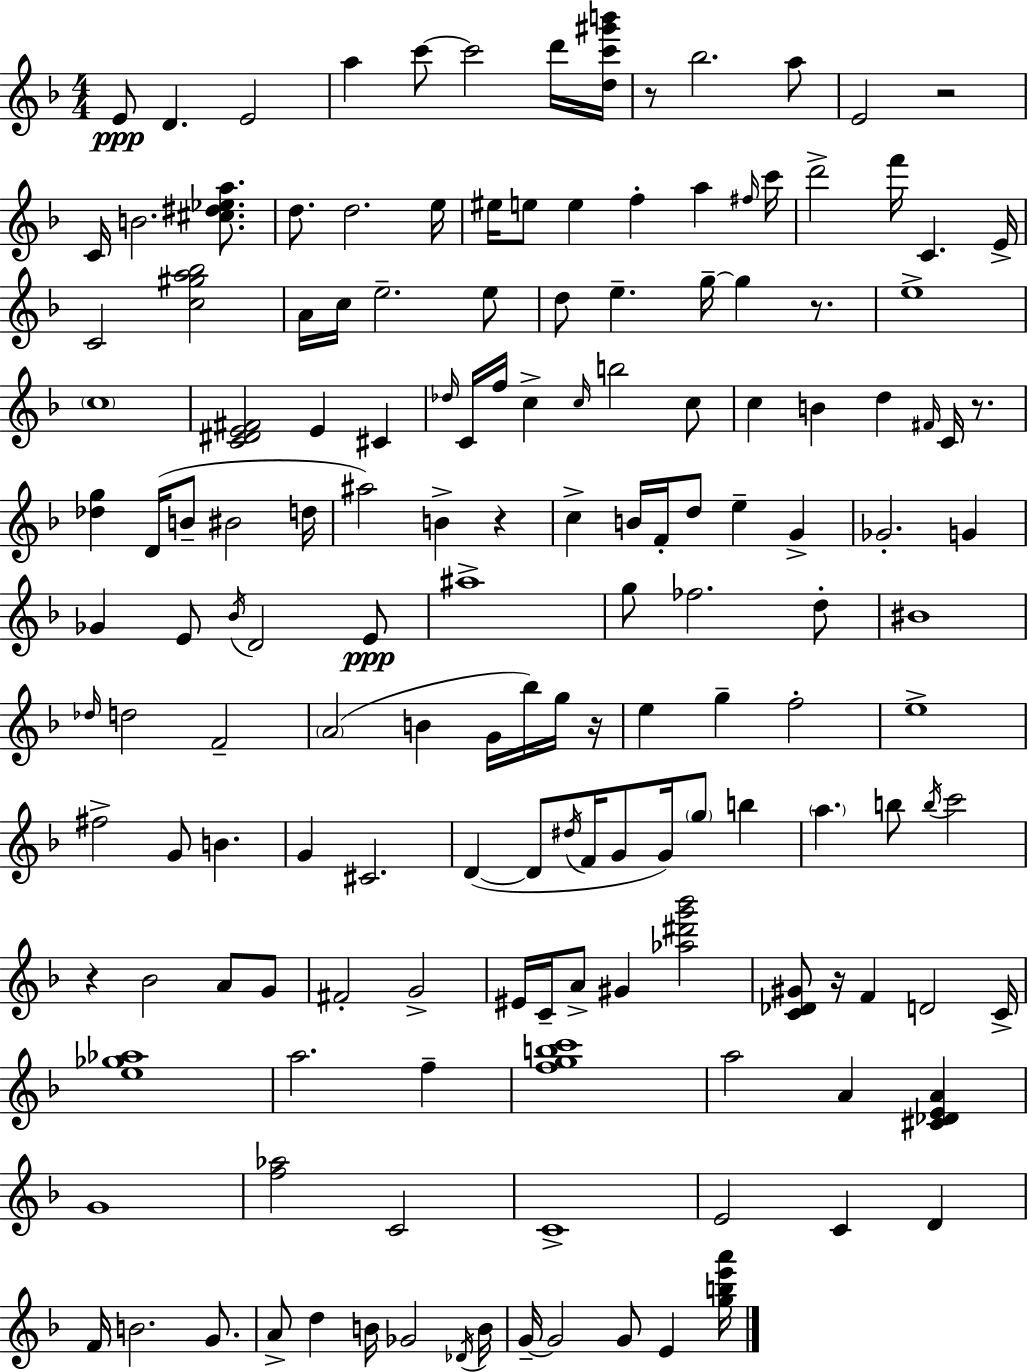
X:1
T:
M:4/4
L:1/8
K:F
!ppp!E D3 E4 | a2 c'- c'4 d'/2 [dc'^g'=b']/2 | z b6 a | E4 z4 |
C/2 =B6 [^c^d_ea]3/2 | d3/2 d6 e/2 | ^e/2 =e =e2 .f2 a2 {^f/2} c'/2 | !accent!d'4 f'/2 C3 !accent!E/2 |
C4 [c^gab]4 | A/2 c/2 !tenuto!e6 e | d !tenuto!e3 !tenuto!g/2- g2 z3/2 | !accent!e8 |
c8 | [C^DE^F]4 E2 ^C2 | {_d/2} C/2 f/2 !accent!c2 {c/2} =b4 c | c2 =B2 d2 {^F/2} C/2 z3/2 |
[_dg]2 (=D/2 !tenuto!=B ^B4 =d/2 | ^a4) !accent!=B2 z2 | !accent!c2 =B/2 .F/2 d !tenuto!e2 !accent!G2 | ._G6 =G2 |
_G2 E {/B/2} D4 !ppp!E | !accent!^a8 | g _f6 .d | ^B8 |
{_d/2} =d4 !tenuto!F4 | (A4 =B2 G/2 _b/2) g/2 z/2 | e2 !tenuto!g2 .f4 | !accent!e8 |
!accent!^f4 G =B3 | G2 ^C6 | (D2- D {/^d/2} F/2 G G/2) g =b2 | a3 =b {/=b/2} c'4 |
z2 B4 A G | .^F4 !accent!G4 | ^E/2 !tenuto!C/2 !accent!A ^G2 [_a^d'=g'b']4 | [C_D^G] z/2 F2 =D4 !accent!C/2 |
[e_g_a]8 | a6 !tenuto!f2 | [fg=bc']8 | a4 A2 [^C_DEA]2 |
G8 | [f_a]4 C4 | !accent!C8 | E4 C2 D2 |
F/2 =B6 G3/2 | !accent!A d2 =B/2 _G4 {/_D/2} =B/2 | !tenuto!G/2- G4 G E2 [g=be'a']/2 |]